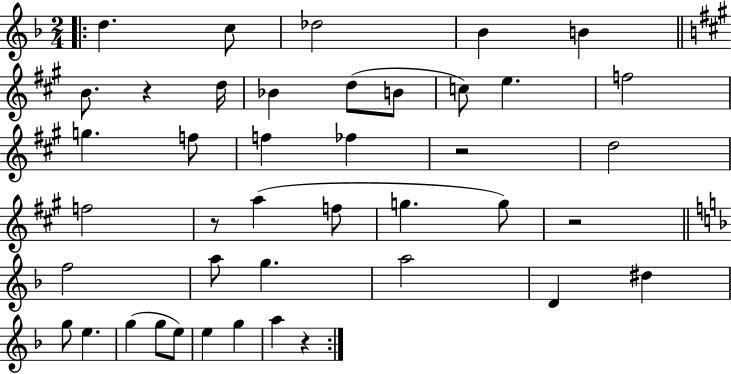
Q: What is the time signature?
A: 2/4